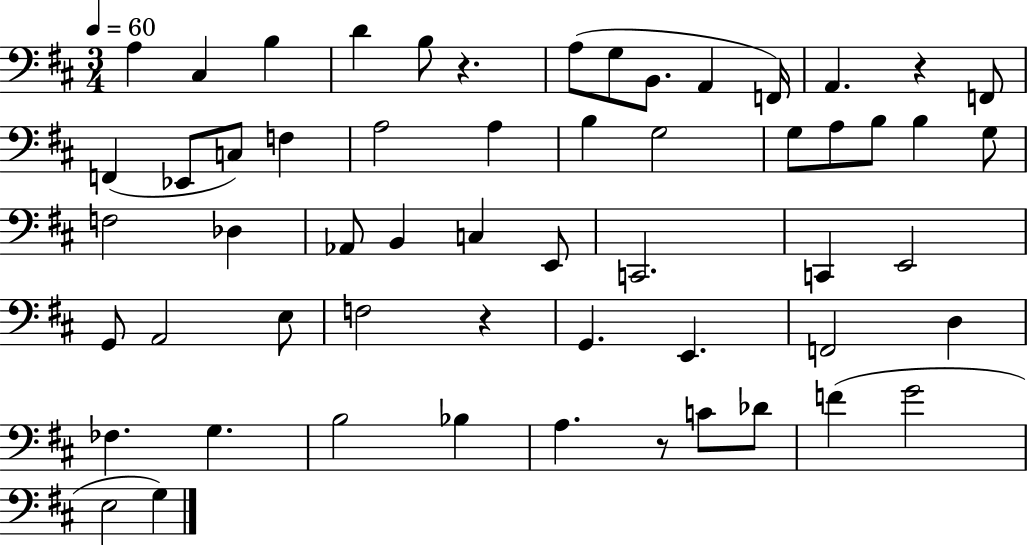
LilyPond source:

{
  \clef bass
  \numericTimeSignature
  \time 3/4
  \key d \major
  \tempo 4 = 60
  a4 cis4 b4 | d'4 b8 r4. | a8( g8 b,8. a,4 f,16) | a,4. r4 f,8 | \break f,4( ees,8 c8) f4 | a2 a4 | b4 g2 | g8 a8 b8 b4 g8 | \break f2 des4 | aes,8 b,4 c4 e,8 | c,2. | c,4 e,2 | \break g,8 a,2 e8 | f2 r4 | g,4. e,4. | f,2 d4 | \break fes4. g4. | b2 bes4 | a4. r8 c'8 des'8 | f'4( g'2 | \break e2 g4) | \bar "|."
}